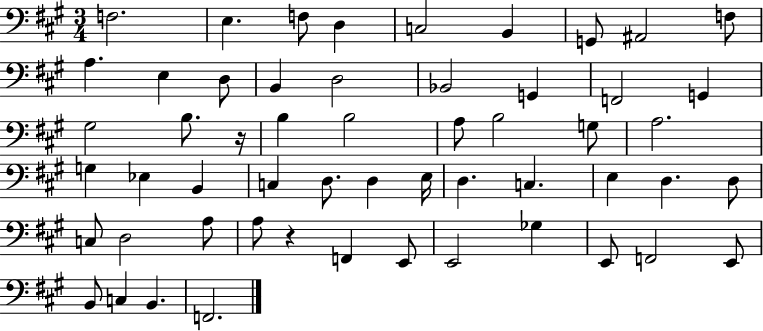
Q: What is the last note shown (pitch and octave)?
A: F2